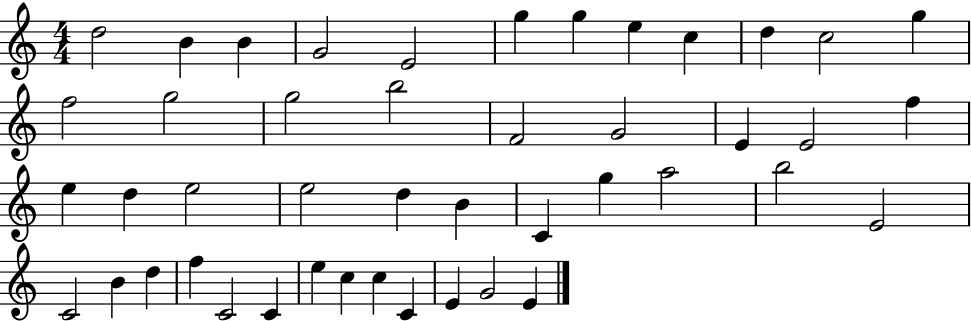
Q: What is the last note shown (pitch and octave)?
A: E4